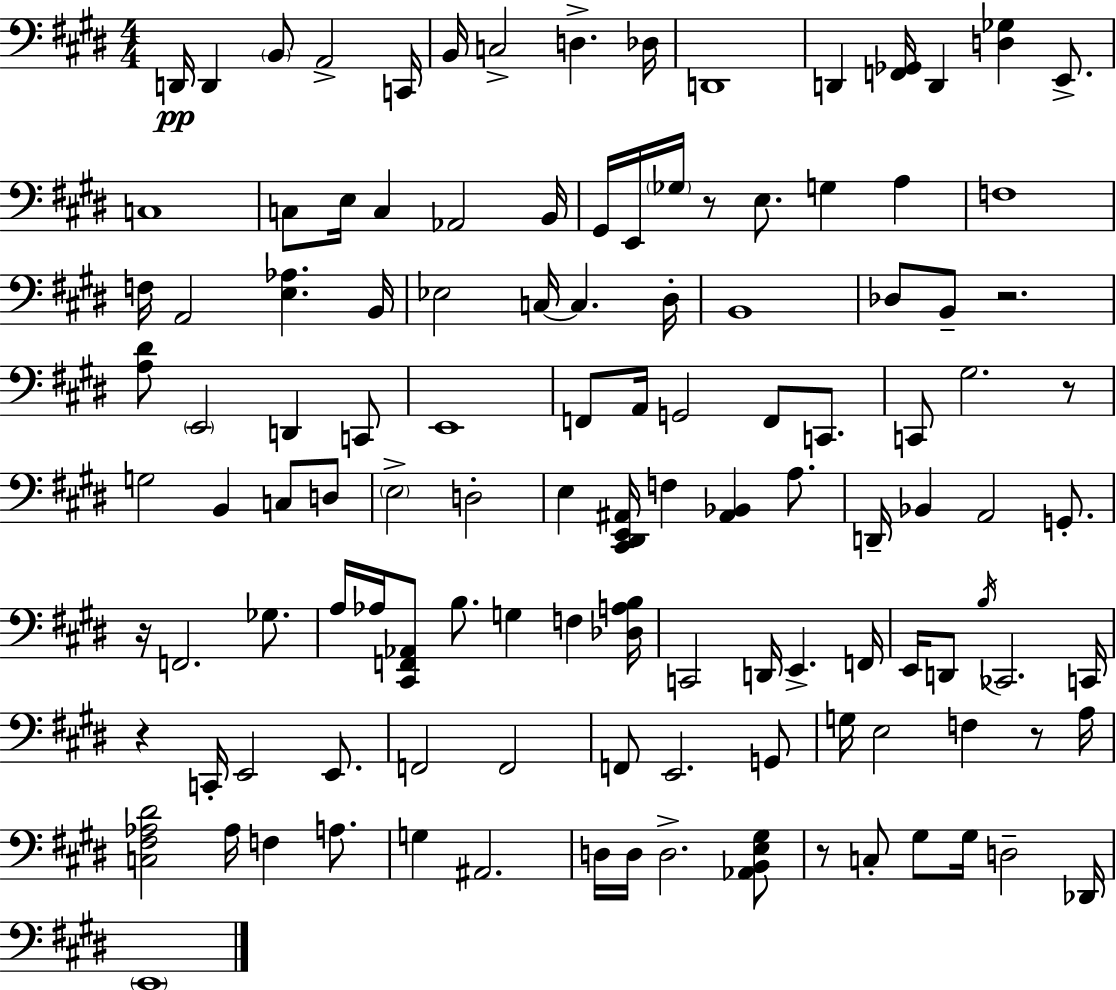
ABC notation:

X:1
T:
M:4/4
L:1/8
K:E clef=bass
!pp!=D,,/2 =D,,2 B,, !accent!A,,4 =C,,/2 | B,,/2 !accent!=C,4 !accent!=D,3 _D,/2 | =D,,8 | =D,,2 [=F,,_G,,]/2 =D,,2 [=D,_G,]2 !accent!E,,3/2 |
=C,8 | =C, E,/2 =C,2 _A,,4 B,,/2 | G,,/2 E,,/2 _G,/2 z E,3/2 =G,2 A,2 | =F,8 |
=F,/2 A,,4 [E,_A,]3 B,,/2 | _E,4 =C,/2- =C,3 .D,/2 | B,,8 | _D, !tenuto!B,, z6 |
[A,D] E,,4 =D,,2 =C,, | E,,8 | =F,, A,,/2 =G,,4 =F,, =C,,3/2 | =C,, G,6 z |
=G,4 B,,2 =C, =D, | !accent!E,4 .=D,4 | E,2 [C,,D,,E,,^A,,]/2 =F,2 [^A,,_B,,]2 =A,3/2 | !tenuto!=D,,/2 _B,,2 A,,4 .=G,,3/2 |
z/2 =F,,6 _G,3/2 | A,/2 _A,/2 [C,,=F,,_A,,] B,3/2 =G,2 =F,2 [_D,=A,B,]/2 | =C,,4 =D,,/2 !accent!E,,3 =F,,/2 | E,,/2 =D,, {/B,/2} _C,,6 =C,,/2 |
z2 .=C,,/2 E,,4 E,,3/2 | =F,,4 =F,,4 | =F,, E,,6 =G,, | =G,/2 E,4 =F,2 z A,/2 |
[=C,F,_A,D]4 _A,/2 =F,2 =A,3/2 | =G,2 ^A,,6 | =D,/2 =D,/2 !accent!=D,6 [_A,,B,,E,G,] | z .=C, G, G,/2 !tenuto!=D,4 _D,,/2 |
E,,8 |]